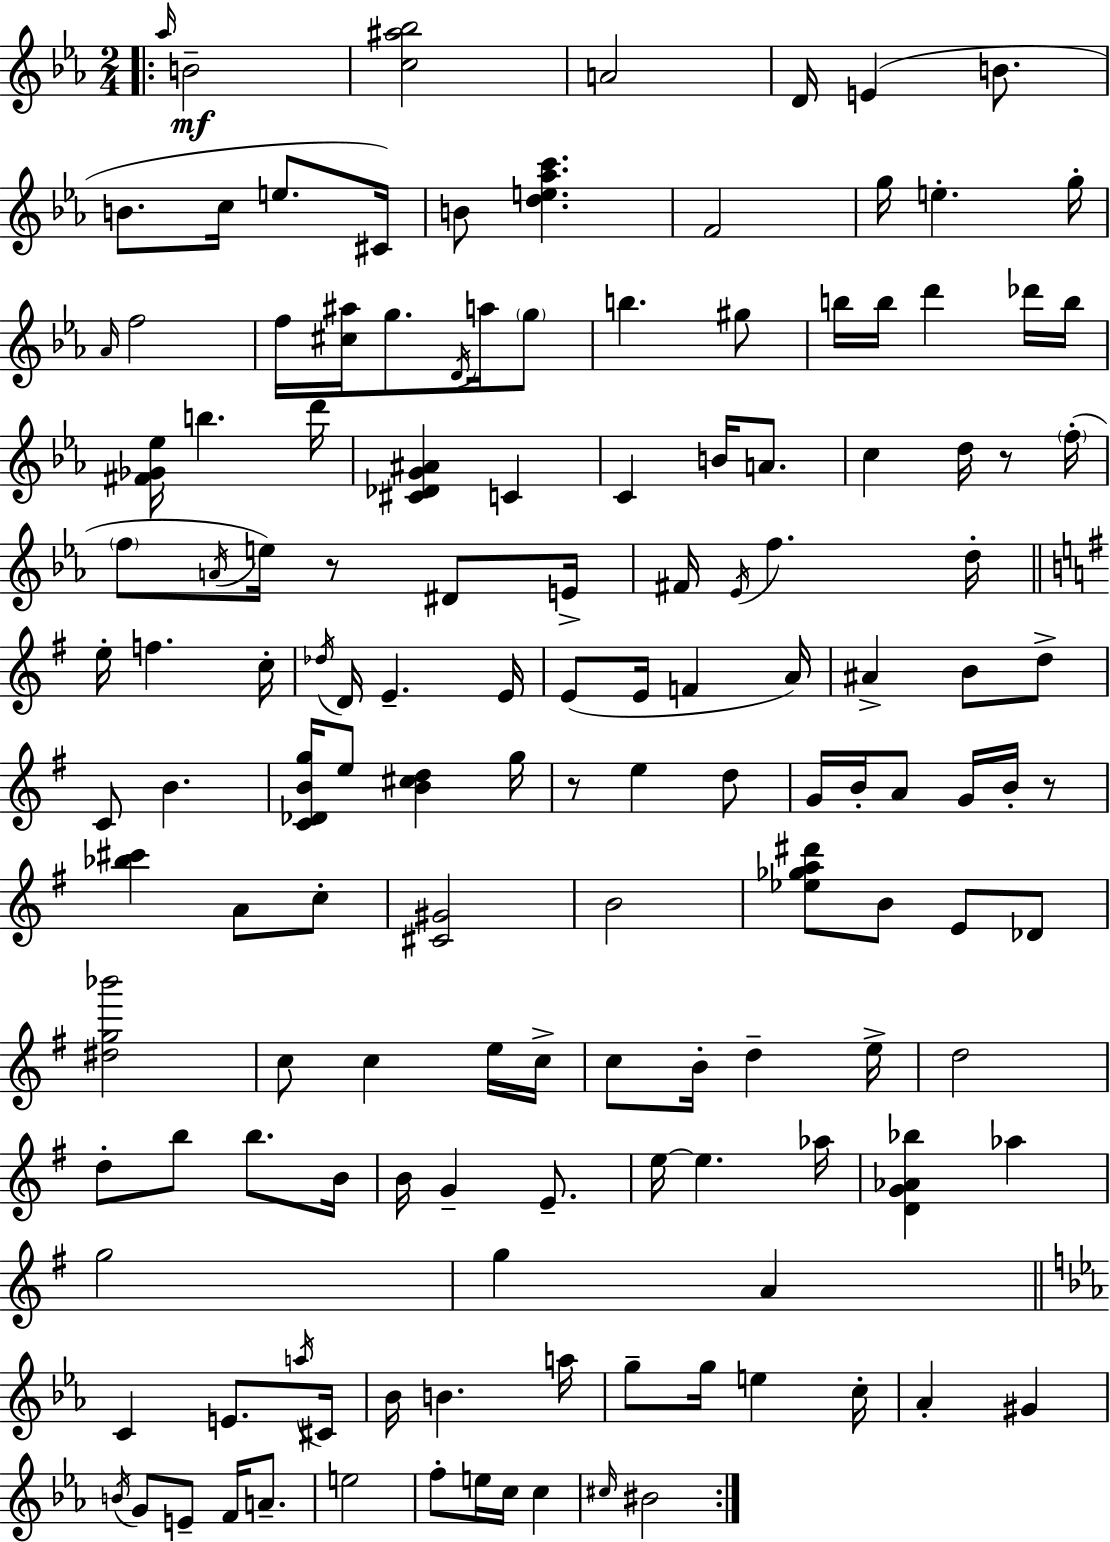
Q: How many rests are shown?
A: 4